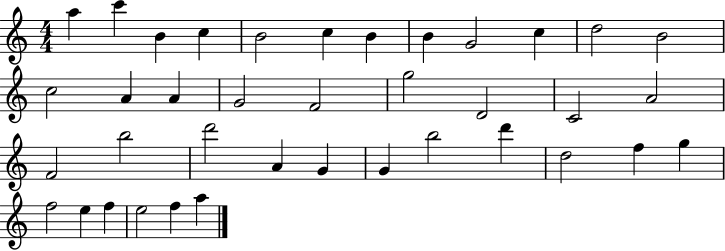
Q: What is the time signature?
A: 4/4